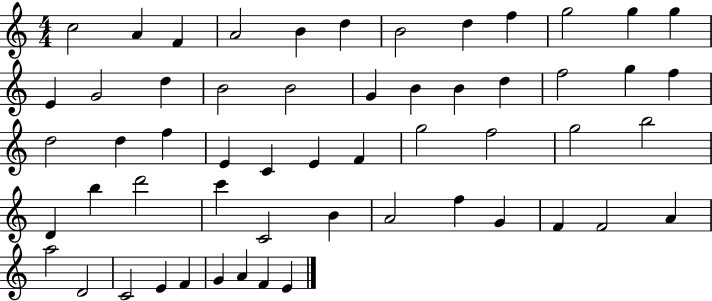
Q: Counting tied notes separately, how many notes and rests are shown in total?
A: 56